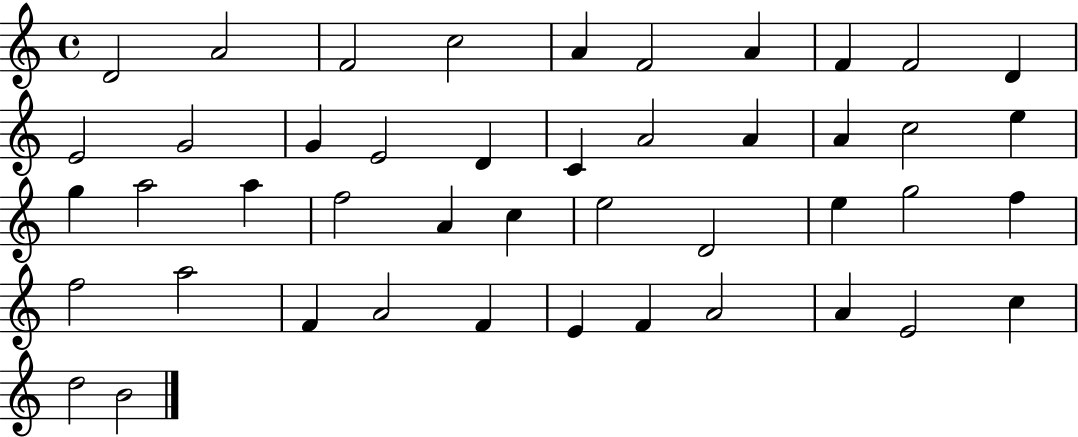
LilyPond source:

{
  \clef treble
  \time 4/4
  \defaultTimeSignature
  \key c \major
  d'2 a'2 | f'2 c''2 | a'4 f'2 a'4 | f'4 f'2 d'4 | \break e'2 g'2 | g'4 e'2 d'4 | c'4 a'2 a'4 | a'4 c''2 e''4 | \break g''4 a''2 a''4 | f''2 a'4 c''4 | e''2 d'2 | e''4 g''2 f''4 | \break f''2 a''2 | f'4 a'2 f'4 | e'4 f'4 a'2 | a'4 e'2 c''4 | \break d''2 b'2 | \bar "|."
}